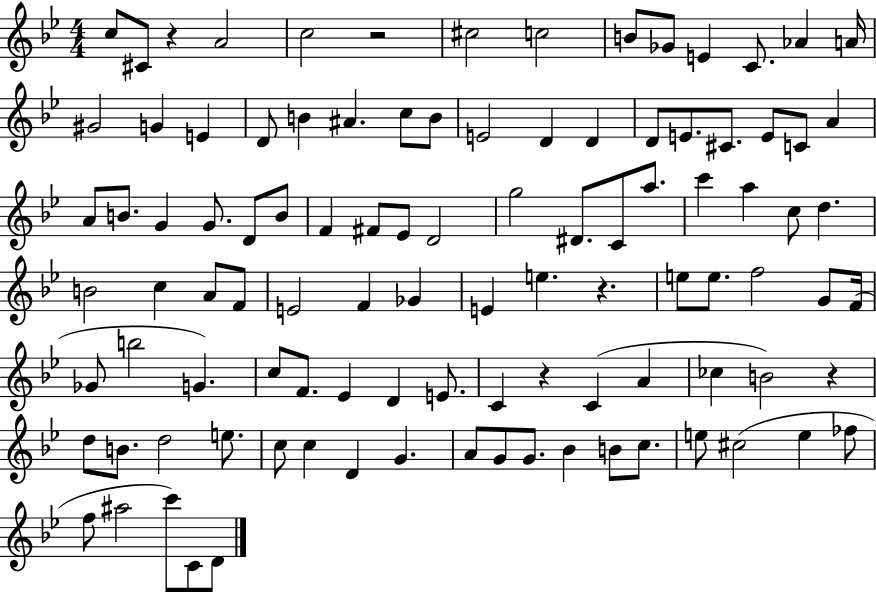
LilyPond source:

{
  \clef treble
  \numericTimeSignature
  \time 4/4
  \key bes \major
  c''8 cis'8 r4 a'2 | c''2 r2 | cis''2 c''2 | b'8 ges'8 e'4 c'8. aes'4 a'16 | \break gis'2 g'4 e'4 | d'8 b'4 ais'4. c''8 b'8 | e'2 d'4 d'4 | d'8 e'8. cis'8. e'8 c'8 a'4 | \break a'8 b'8. g'4 g'8. d'8 b'8 | f'4 fis'8 ees'8 d'2 | g''2 dis'8. c'8 a''8. | c'''4 a''4 c''8 d''4. | \break b'2 c''4 a'8 f'8 | e'2 f'4 ges'4 | e'4 e''4. r4. | e''8 e''8. f''2 g'8 f'16( | \break ges'8 b''2 g'4.) | c''8 f'8. ees'4 d'4 e'8. | c'4 r4 c'4( a'4 | ces''4 b'2) r4 | \break d''8 b'8. d''2 e''8. | c''8 c''4 d'4 g'4. | a'8 g'8 g'8. bes'4 b'8 c''8. | e''8 cis''2( e''4 fes''8 | \break f''8 ais''2 c'''8) c'8 d'8 | \bar "|."
}